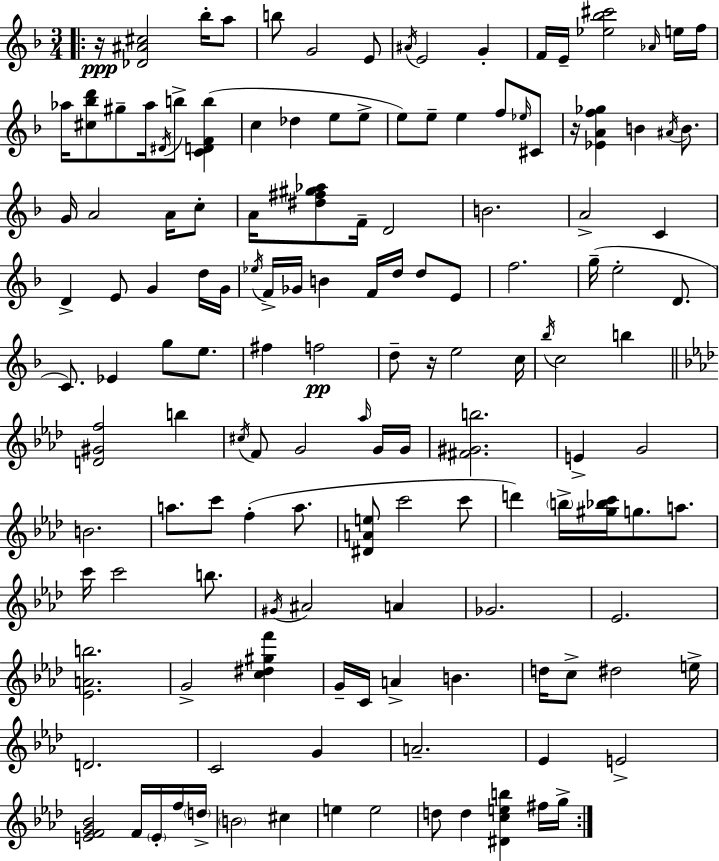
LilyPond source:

{
  \clef treble
  \numericTimeSignature
  \time 3/4
  \key f \major
  \repeat volta 2 { \bar ".|:" r16\ppp <des' ais' cis''>2 bes''16-. a''8 | b''8 g'2 e'8 | \acciaccatura { ais'16 } e'2 g'4-. | f'16 e'16-- <ees'' bes'' cis'''>2 \grace { aes'16 } e''16 f''16 | \break aes''16 <cis'' bes'' d'''>8 gis''8-- aes''16 \acciaccatura { dis'16 } b''8-> <c' d' f' b''>4( | c''4 des''4 e''8 e''8-> | e''8) e''8-- e''4 f''8 \grace { ees''16 } cis'8 | r16 <ees' a' f'' ges''>4 b'4 \acciaccatura { ais'16 } b'8. | \break g'16 a'2 a'16 c''8-. | a'16 <dis'' fis'' gis'' aes''>8 f'16-- d'2 | b'2. | a'2-> c'4 | \break d'4-> e'8 g'4 d''16 g'16 | \acciaccatura { ees''16 } f'16-> ges'16 b'4 f'16 d''16 d''8 e'8 | f''2. | g''16--( e''2-. d'8. | \break c'8.) ees'4 g''8 e''8. | fis''4 f''2\pp | d''8-- r16 e''2 c''16 | \acciaccatura { bes''16 } c''2 b''4 | \break \bar "||" \break \key aes \major <d' gis' f''>2 b''4 | \acciaccatura { cis''16 } f'8 g'2 \grace { aes''16 } g'16 g'16 | <fis' gis' b''>2. | e'4-> g'2 | \break b'2. | a''8. c'''8 f''4-.( a''8. | <dis' a' e''>8 c'''2 c'''8 | d'''4) \parenthesize b''16-> <gis'' bes'' c'''>16 g''8. a''8. | \break c'''16 c'''2 b''8. | \acciaccatura { gis'16 } ais'2 a'4 | ges'2. | ees'2. | \break <ees' a' b''>2. | g'2-> <c'' dis'' gis'' f'''>4 | g'16-- c'16 a'4-> b'4. | d''16 c''8-> dis''2 e''16-> | \break d'2. | c'2 g'4 | a'2.-- | ees'4 e'2-> | \break <e' f' g' bes'>2 f'16 \parenthesize e'16-. f''16 \parenthesize d''16-> | \parenthesize b'2 cis''4 | e''4 e''2 | d''8 d''4 <dis' c'' e'' b''>4 fis''16 g''16-> | \break }
}